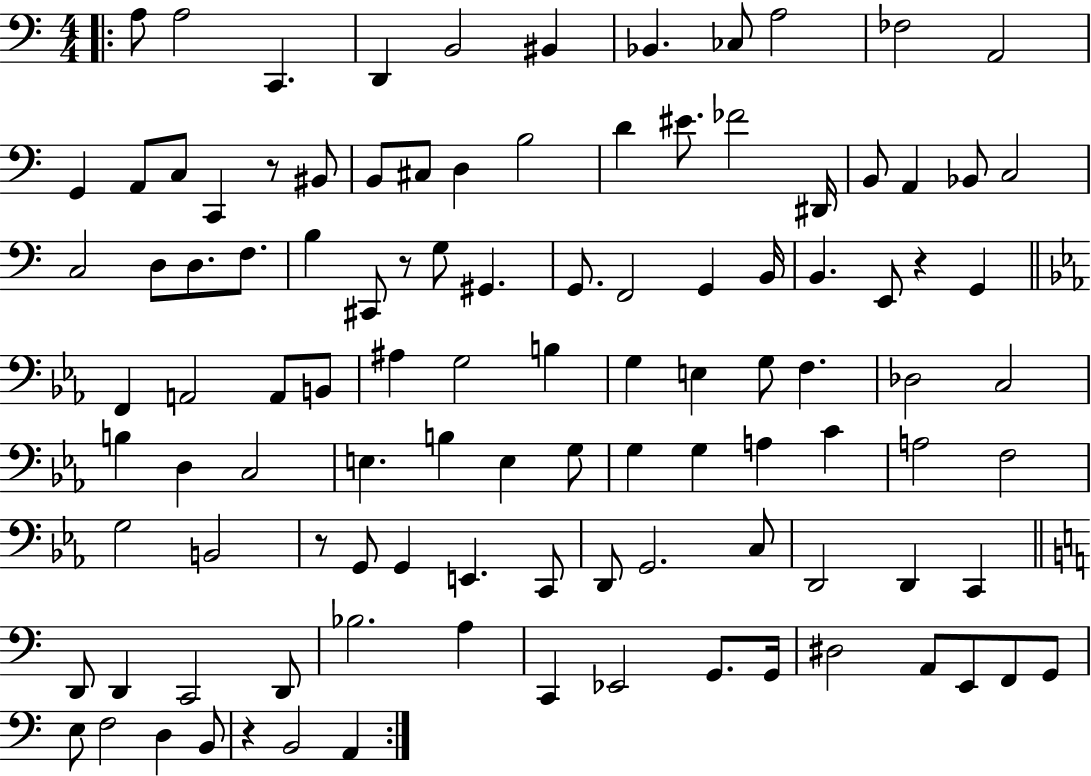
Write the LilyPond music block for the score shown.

{
  \clef bass
  \numericTimeSignature
  \time 4/4
  \key c \major
  \repeat volta 2 { \bar ".|:" a8 a2 c,4. | d,4 b,2 bis,4 | bes,4. ces8 a2 | fes2 a,2 | \break g,4 a,8 c8 c,4 r8 bis,8 | b,8 cis8 d4 b2 | d'4 eis'8. fes'2 dis,16 | b,8 a,4 bes,8 c2 | \break c2 d8 d8. f8. | b4 cis,8 r8 g8 gis,4. | g,8. f,2 g,4 b,16 | b,4. e,8 r4 g,4 | \break \bar "||" \break \key ees \major f,4 a,2 a,8 b,8 | ais4 g2 b4 | g4 e4 g8 f4. | des2 c2 | \break b4 d4 c2 | e4. b4 e4 g8 | g4 g4 a4 c'4 | a2 f2 | \break g2 b,2 | r8 g,8 g,4 e,4. c,8 | d,8 g,2. c8 | d,2 d,4 c,4 | \break \bar "||" \break \key c \major d,8 d,4 c,2 d,8 | bes2. a4 | c,4 ees,2 g,8. g,16 | dis2 a,8 e,8 f,8 g,8 | \break e8 f2 d4 b,8 | r4 b,2 a,4 | }
}